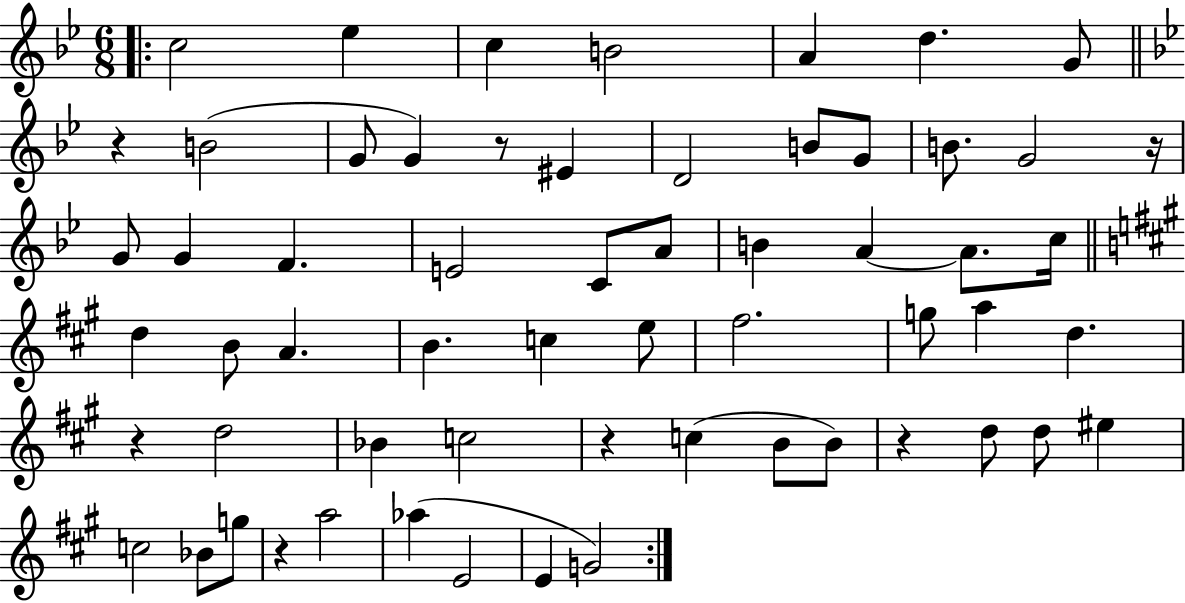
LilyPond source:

{
  \clef treble
  \numericTimeSignature
  \time 6/8
  \key bes \major
  \repeat volta 2 { \bar ".|:" c''2 ees''4 | c''4 b'2 | a'4 d''4. g'8 | \bar "||" \break \key bes \major r4 b'2( | g'8 g'4) r8 eis'4 | d'2 b'8 g'8 | b'8. g'2 r16 | \break g'8 g'4 f'4. | e'2 c'8 a'8 | b'4 a'4~ a'8. c''16 | \bar "||" \break \key a \major d''4 b'8 a'4. | b'4. c''4 e''8 | fis''2. | g''8 a''4 d''4. | \break r4 d''2 | bes'4 c''2 | r4 c''4( b'8 b'8) | r4 d''8 d''8 eis''4 | \break c''2 bes'8 g''8 | r4 a''2 | aes''4( e'2 | e'4 g'2) | \break }
}